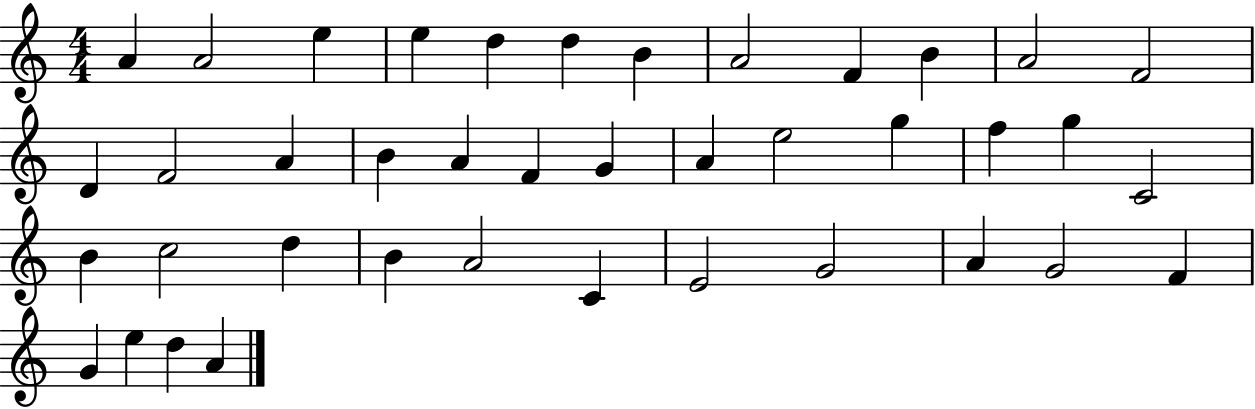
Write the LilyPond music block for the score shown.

{
  \clef treble
  \numericTimeSignature
  \time 4/4
  \key c \major
  a'4 a'2 e''4 | e''4 d''4 d''4 b'4 | a'2 f'4 b'4 | a'2 f'2 | \break d'4 f'2 a'4 | b'4 a'4 f'4 g'4 | a'4 e''2 g''4 | f''4 g''4 c'2 | \break b'4 c''2 d''4 | b'4 a'2 c'4 | e'2 g'2 | a'4 g'2 f'4 | \break g'4 e''4 d''4 a'4 | \bar "|."
}